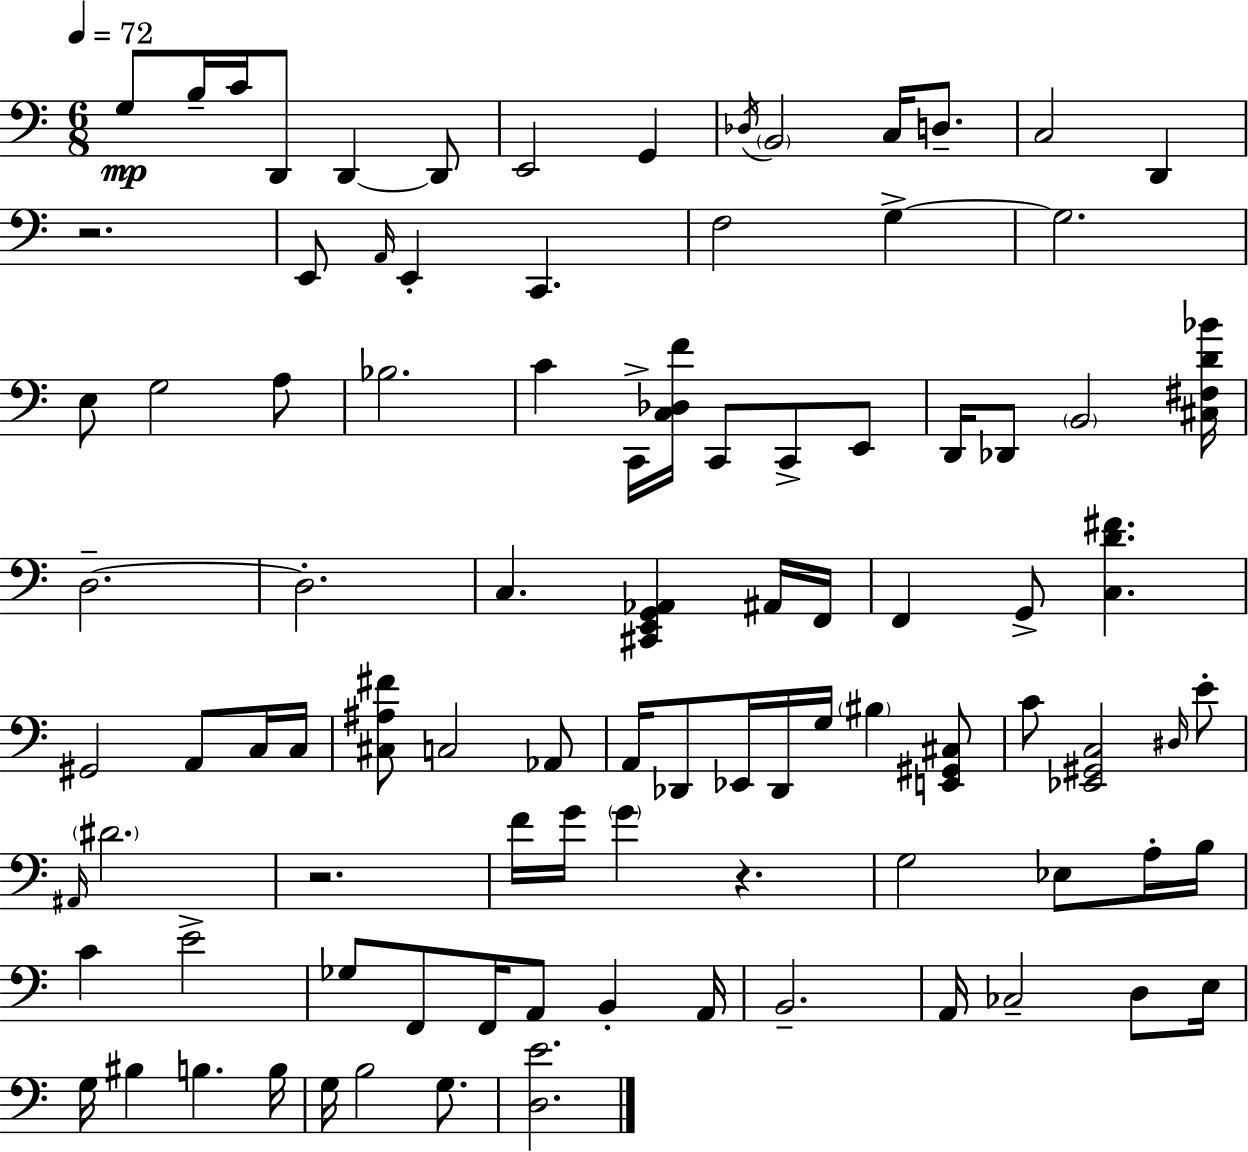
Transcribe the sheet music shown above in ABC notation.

X:1
T:
M:6/8
L:1/8
Q:1/4=72
K:Am clef=bass
!mp!G, !tenuto!B,/2 C/2 D,, D,,2- D,, | E,,4 G,,2 | {/_D,/2} B,,4 C,/2 !tenuto!=D,3/2 | C,4 D,,2 |
z6 | E,, {A,,/2} .E,,2 C,,3 | F,4 !accent!G,2- | G,6 |
E, G,4 A, | _B,6 | C2 !accent!C,,/2 [C,_D,F]/2 C,, !accent!C,, E,, | D,,/2 _D,, B,,4 [^C,^F,=D_B]/2 |
!tenuto!D,6- | .D,6 | C,3 [^C,,E,,G,,_A,,]2 ^A,,/2 F,,/2 | F,,2 !accent!G,, [C,D^F]3 |
^G,,4 A,, C,/2 C,/2 | [^C,^A,^F] =C,4 _A,, | A,,/2 _D,, _E,,/2 _D,,/2 G,/2 ^B,2 [=E,,^G,,^C,] | C [_E,,^G,,C,]4 {^D,/2} .=E |
{^A,,/2} ^D6 | z6 | F/2 G/2 G2 z3 | G,4 _E, .A,/2 B,/2 |
C2 !accent!E4 | _G, F,, F,,/2 A,, .B,,2 A,,/2 | !tenuto!B,,6 | A,,/2 !tenuto!_C,4 D, E,/2 |
G,/2 ^B,2 =B,3 =B,/2 | G,/2 B,4 G,3/2 | [D,E]6 |]